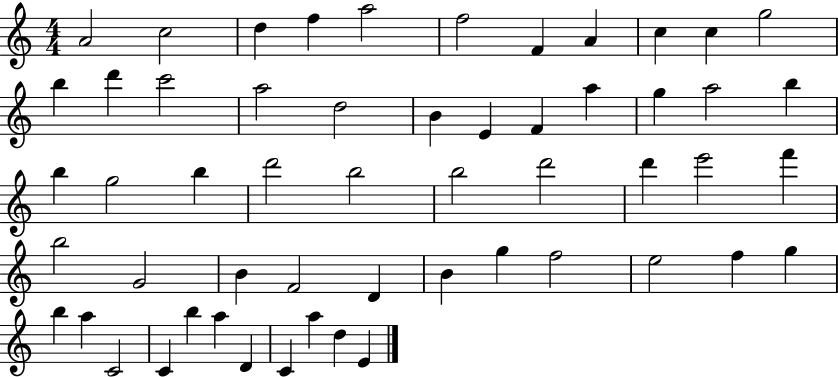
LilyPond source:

{
  \clef treble
  \numericTimeSignature
  \time 4/4
  \key c \major
  a'2 c''2 | d''4 f''4 a''2 | f''2 f'4 a'4 | c''4 c''4 g''2 | \break b''4 d'''4 c'''2 | a''2 d''2 | b'4 e'4 f'4 a''4 | g''4 a''2 b''4 | \break b''4 g''2 b''4 | d'''2 b''2 | b''2 d'''2 | d'''4 e'''2 f'''4 | \break b''2 g'2 | b'4 f'2 d'4 | b'4 g''4 f''2 | e''2 f''4 g''4 | \break b''4 a''4 c'2 | c'4 b''4 a''4 d'4 | c'4 a''4 d''4 e'4 | \bar "|."
}